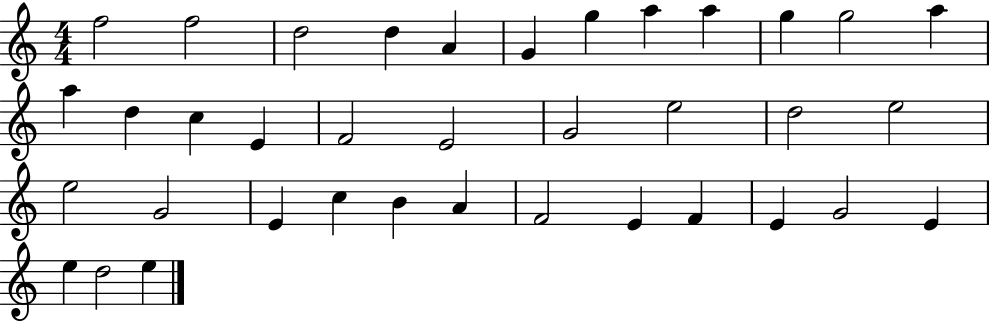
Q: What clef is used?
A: treble